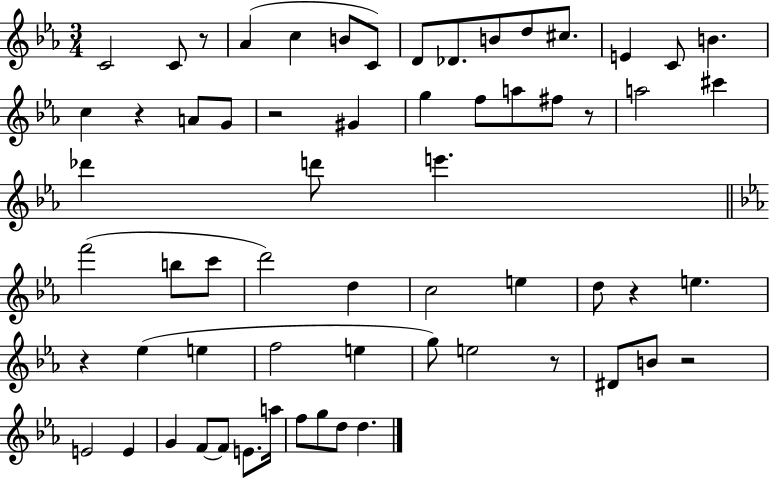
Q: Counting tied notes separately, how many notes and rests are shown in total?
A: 63